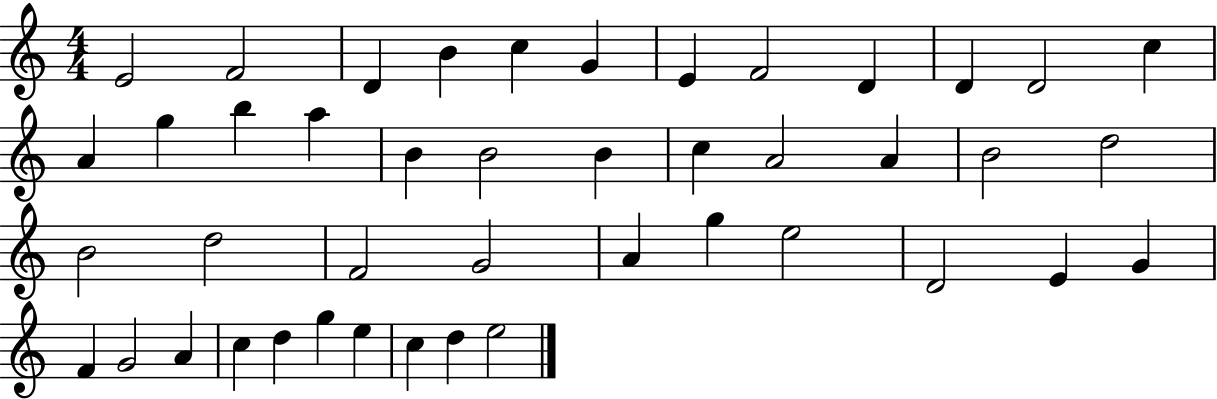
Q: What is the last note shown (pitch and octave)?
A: E5